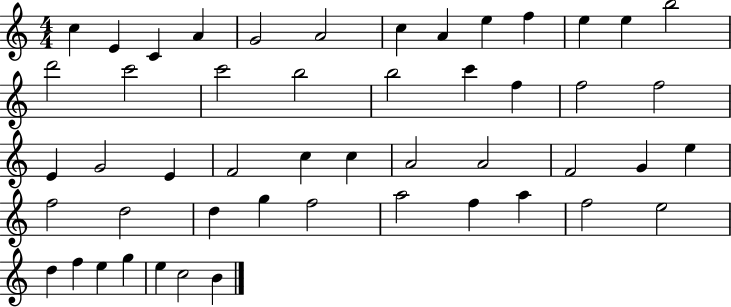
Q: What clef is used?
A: treble